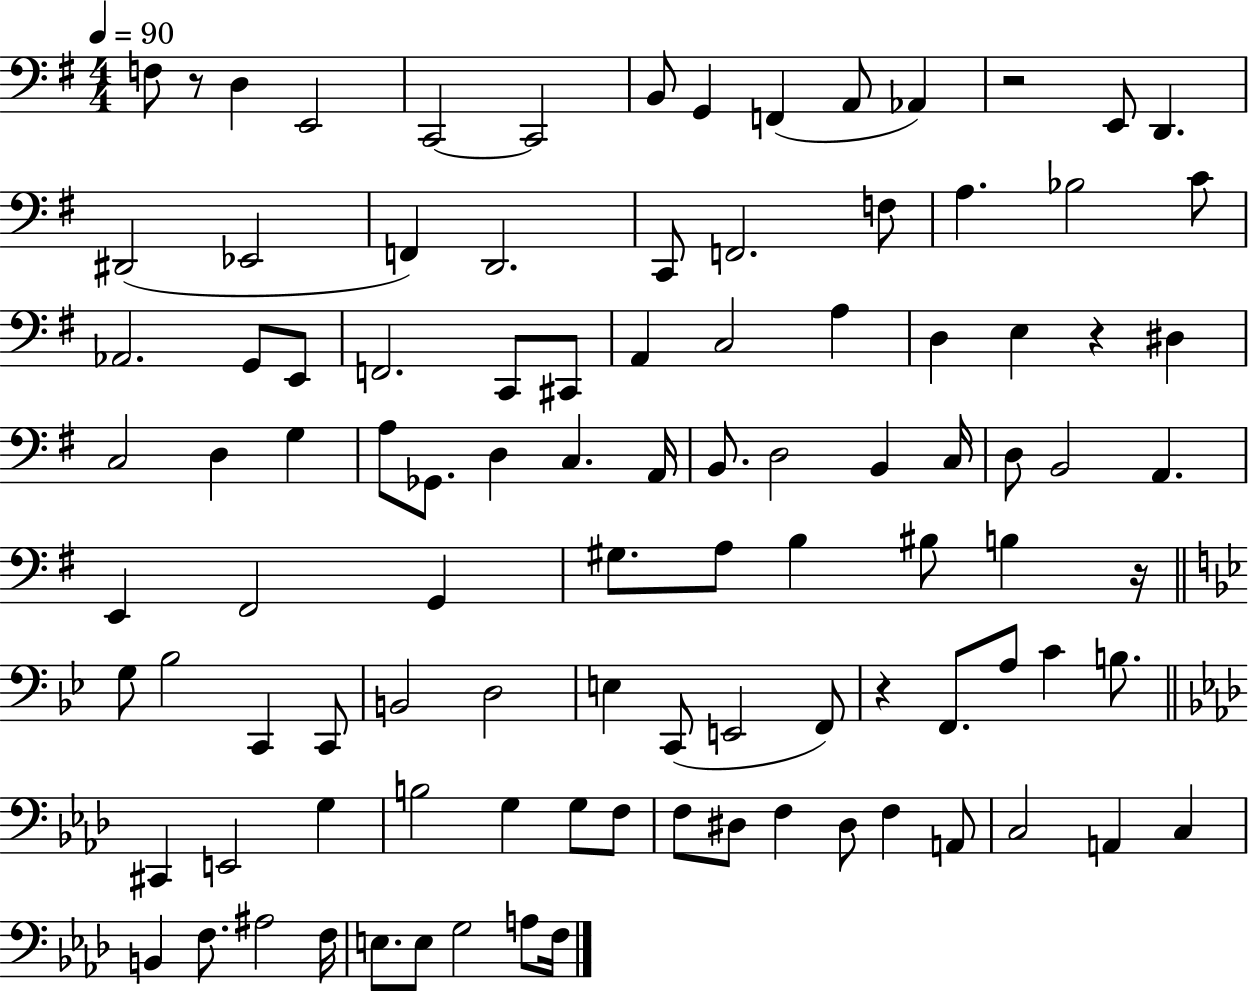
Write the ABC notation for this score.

X:1
T:
M:4/4
L:1/8
Q:1/4=90
K:G clef=bass
=F, z D,2 E,,4 | C,,4- C,,4 | B,, G,,2 (=F,,2 A,, _A,,2) | z4 E,, D,,3 |
(^D,,4 _E,,4 | =F,,2) D,,6 | C,, =F,,6 =F, | A,3 _B,4 C |
_A,,6 G,, E,, | =F,,6 C,, ^C,, | A,,2 C,4 A,2 | D,2 E,2 z2 ^D,2 |
C,4 D,2 G,2 | A, _G,,3/2 D,2 C,3 A,,/2 | B,,3/2 D,4 B,,2 C,/2 | D, B,,4 A,,3 |
E,,2 F,,4 G,,2 | ^G,3/2 A, B,2 ^B, =B,2 z/2 ||
K:Bb clef=bass
G, B,4 C,,2 C,, | =B,,4 D,4 | =E,2 (C,, =E,,4 F,,) | z2 F,,3/2 A, C2 =B,3/2 ||
K:Ab clef=bass
^C,,2 =E,,4 G,2 | =B,4 G,2 G, F, | F, ^D, F,2 ^D, F,2 =A,, | C,4 =A,,2 C,2 |
=B,,2 F,3/2 ^A,4 F,/2 | =E,3/2 =E, G,4 =A, F,/2 |]